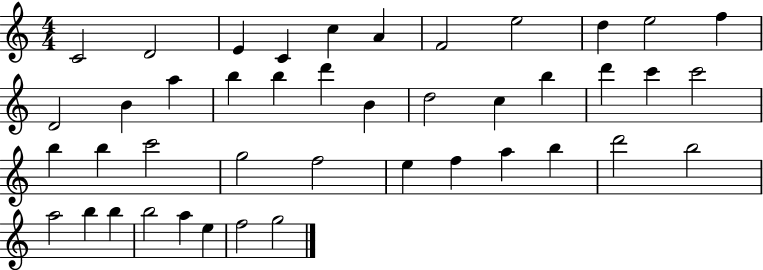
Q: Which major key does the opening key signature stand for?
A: C major